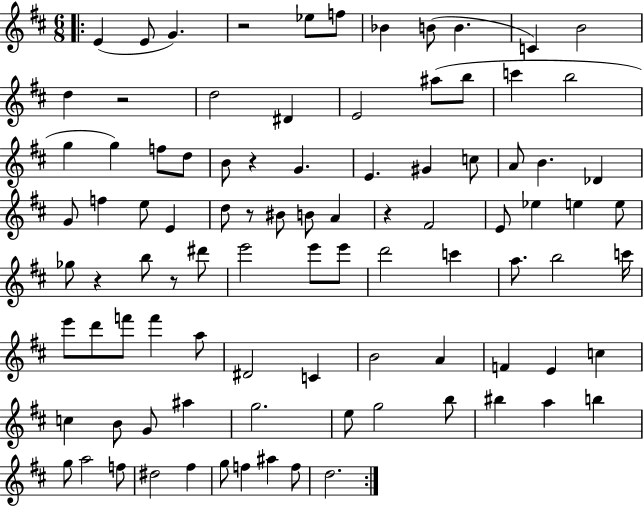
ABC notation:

X:1
T:
M:6/8
L:1/8
K:D
|: (E2 E G3) | z4 _e =f | _B2 (=B =B3 | =C2) B4 |
d2 z4 | d4 ^D2 | E4 (^a b | =c'2 b4 |
g2 g2) =f d | B z2 G3 | E3 ^G2 =c | A B3 _D2 |
G =f2 e E2 | d z ^B =B A2 | z2 F4 | E _e2 =e2 =e |
_g z2 b z ^d' | e'4 e' e' | d'4 =c'2 | a3/2 b4 =c'/2 |
e' d' =f' =f'2 a | ^D4 =C2 | B4 A2 | =F2 E2 =c2 |
=c2 B G ^a2 | g6 | e g4 b | ^b2 a2 =b2 |
g a4 =f | ^d4 f2 | g =f2 ^a2 =f | d6 :|